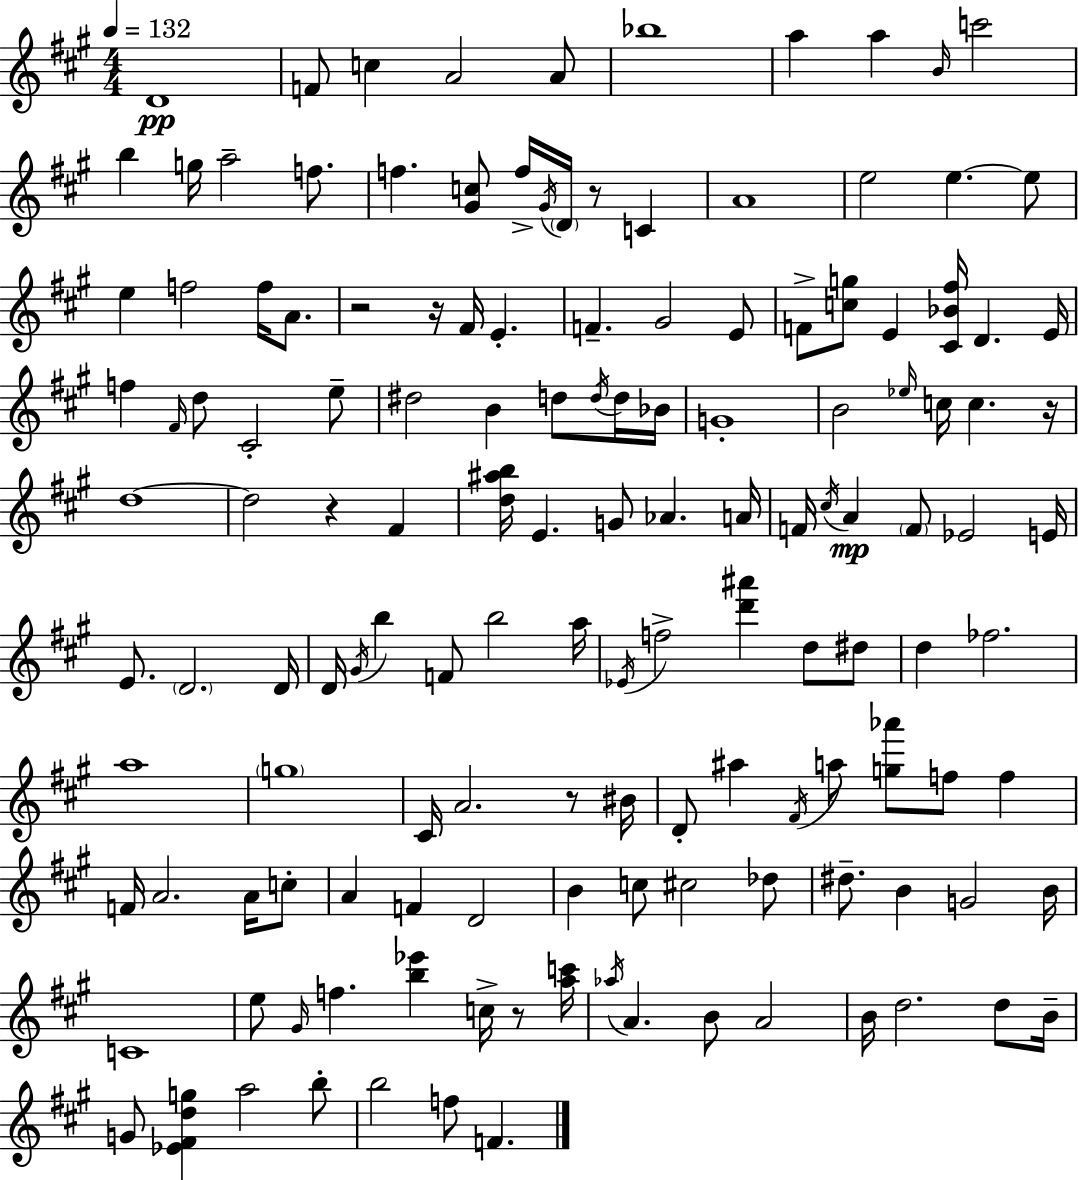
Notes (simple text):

D4/w F4/e C5/q A4/h A4/e Bb5/w A5/q A5/q {B4/s} C6/h B5/q G5/s A5/h F5/e. F5/q. [G#4,C5]/e F5/s {G#4/s} D4/s R/e C4/q A4/w E5/h E5/q. E5/e E5/q F5/h F5/s A4/e. R/h R/s F#4/s E4/q. F4/q. G#4/h E4/e F4/e [C5,G5]/e E4/q [C#4,Bb4,F#5]/s D4/q. E4/s F5/q {F#4/s} D5/e C#4/h E5/e D#5/h B4/q D5/e {D5/s} D5/s Bb4/s G4/w B4/h {Eb5/s} C5/s C5/q. R/s D5/w D5/h R/q F#4/q [D5,A#5,B5]/s E4/q. G4/e Ab4/q. A4/s F4/s {C#5/s} A4/q F4/e Eb4/h E4/s E4/e. D4/h. D4/s D4/s {G#4/s} B5/q F4/e B5/h A5/s {Eb4/s} F5/h [D6,A#6]/q D5/e D#5/e D5/q Fb5/h. A5/w G5/w C#4/s A4/h. R/e B#4/s D4/e A#5/q {F#4/s} A5/e [G5,Ab6]/e F5/e F5/q F4/s A4/h. A4/s C5/e A4/q F4/q D4/h B4/q C5/e C#5/h Db5/e D#5/e. B4/q G4/h B4/s C4/w E5/e {G#4/s} F5/q. [B5,Eb6]/q C5/s R/e [A5,C6]/s {Ab5/s} A4/q. B4/e A4/h B4/s D5/h. D5/e B4/s G4/e [Eb4,F#4,D5,G5]/q A5/h B5/e B5/h F5/e F4/q.